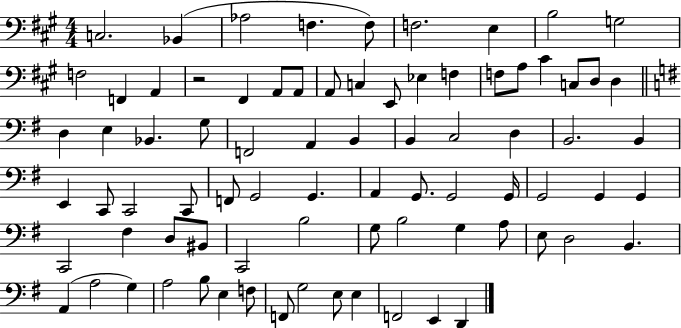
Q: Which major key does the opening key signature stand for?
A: A major